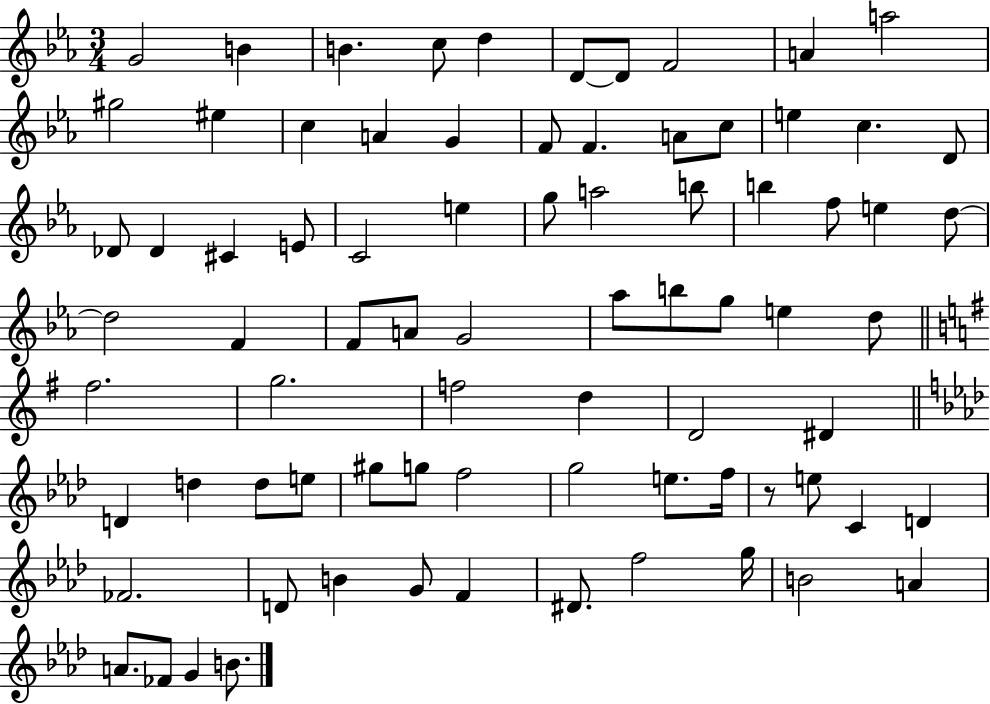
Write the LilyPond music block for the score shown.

{
  \clef treble
  \numericTimeSignature
  \time 3/4
  \key ees \major
  g'2 b'4 | b'4. c''8 d''4 | d'8~ d'8 f'2 | a'4 a''2 | \break gis''2 eis''4 | c''4 a'4 g'4 | f'8 f'4. a'8 c''8 | e''4 c''4. d'8 | \break des'8 des'4 cis'4 e'8 | c'2 e''4 | g''8 a''2 b''8 | b''4 f''8 e''4 d''8~ | \break d''2 f'4 | f'8 a'8 g'2 | aes''8 b''8 g''8 e''4 d''8 | \bar "||" \break \key e \minor fis''2. | g''2. | f''2 d''4 | d'2 dis'4 | \break \bar "||" \break \key aes \major d'4 d''4 d''8 e''8 | gis''8 g''8 f''2 | g''2 e''8. f''16 | r8 e''8 c'4 d'4 | \break fes'2. | d'8 b'4 g'8 f'4 | dis'8. f''2 g''16 | b'2 a'4 | \break a'8. fes'8 g'4 b'8. | \bar "|."
}